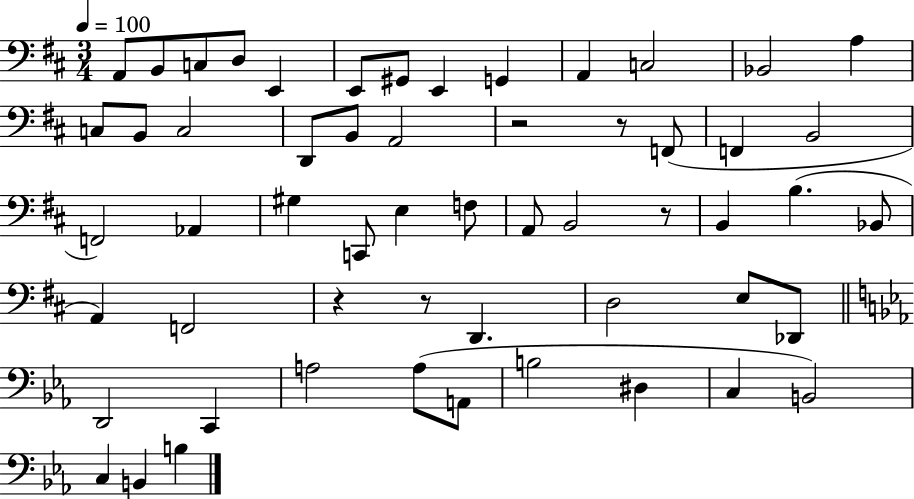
{
  \clef bass
  \numericTimeSignature
  \time 3/4
  \key d \major
  \tempo 4 = 100
  a,8 b,8 c8 d8 e,4 | e,8 gis,8 e,4 g,4 | a,4 c2 | bes,2 a4 | \break c8 b,8 c2 | d,8 b,8 a,2 | r2 r8 f,8( | f,4 b,2 | \break f,2) aes,4 | gis4 c,8 e4 f8 | a,8 b,2 r8 | b,4 b4.( bes,8 | \break a,4) f,2 | r4 r8 d,4. | d2 e8 des,8 | \bar "||" \break \key ees \major d,2 c,4 | a2 a8( a,8 | b2 dis4 | c4 b,2) | \break c4 b,4 b4 | \bar "|."
}